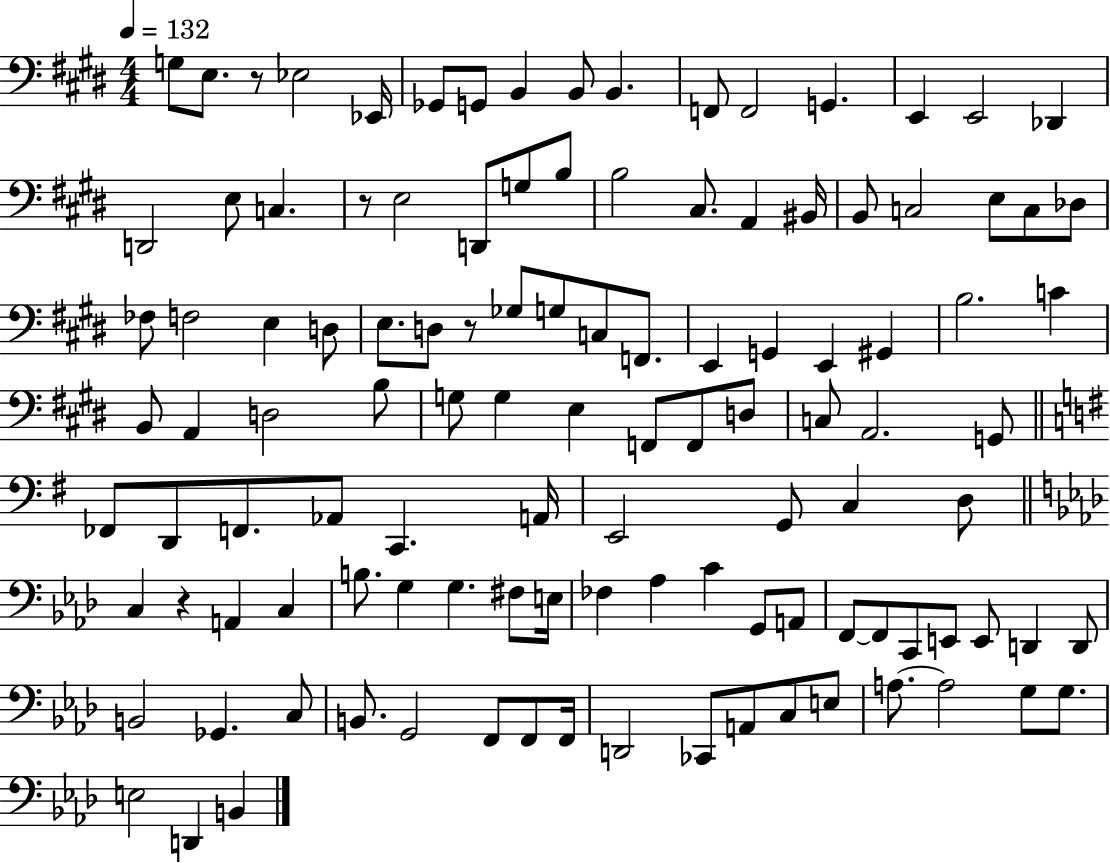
{
  \clef bass
  \numericTimeSignature
  \time 4/4
  \key e \major
  \tempo 4 = 132
  g8 e8. r8 ees2 ees,16 | ges,8 g,8 b,4 b,8 b,4. | f,8 f,2 g,4. | e,4 e,2 des,4 | \break d,2 e8 c4. | r8 e2 d,8 g8 b8 | b2 cis8. a,4 bis,16 | b,8 c2 e8 c8 des8 | \break fes8 f2 e4 d8 | e8. d8 r8 ges8 g8 c8 f,8. | e,4 g,4 e,4 gis,4 | b2. c'4 | \break b,8 a,4 d2 b8 | g8 g4 e4 f,8 f,8 d8 | c8 a,2. g,8 | \bar "||" \break \key g \major fes,8 d,8 f,8. aes,8 c,4. a,16 | e,2 g,8 c4 d8 | \bar "||" \break \key f \minor c4 r4 a,4 c4 | b8. g4 g4. fis8 e16 | fes4 aes4 c'4 g,8 a,8 | f,8~ f,8 c,8 e,8 e,8 d,4 d,8 | \break b,2 ges,4. c8 | b,8. g,2 f,8 f,8 f,16 | d,2 ces,8 a,8 c8 e8 | a8.~ a2 g8 g8. | \break e2 d,4 b,4 | \bar "|."
}